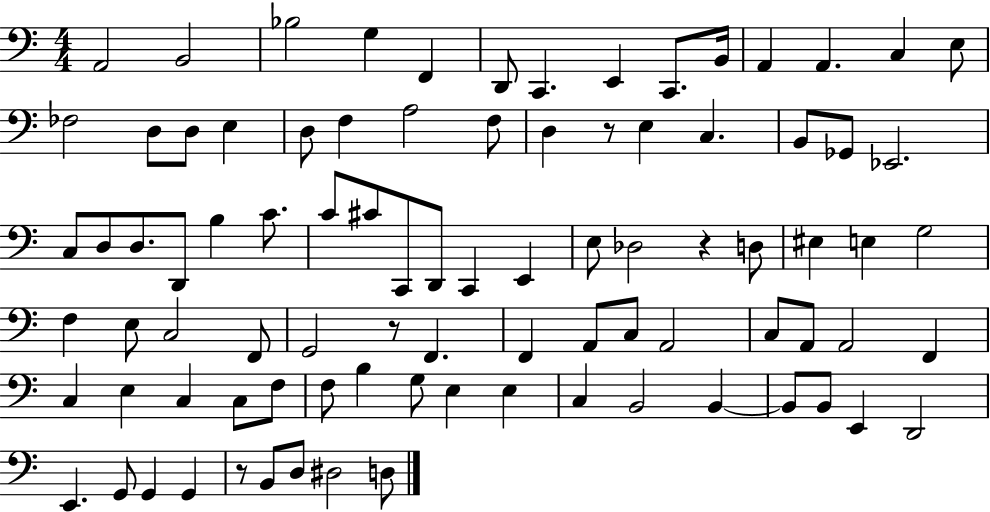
{
  \clef bass
  \numericTimeSignature
  \time 4/4
  \key c \major
  a,2 b,2 | bes2 g4 f,4 | d,8 c,4. e,4 c,8. b,16 | a,4 a,4. c4 e8 | \break fes2 d8 d8 e4 | d8 f4 a2 f8 | d4 r8 e4 c4. | b,8 ges,8 ees,2. | \break c8 d8 d8. d,8 b4 c'8. | c'8 cis'8 c,8 d,8 c,4 e,4 | e8 des2 r4 d8 | eis4 e4 g2 | \break f4 e8 c2 f,8 | g,2 r8 f,4. | f,4 a,8 c8 a,2 | c8 a,8 a,2 f,4 | \break c4 e4 c4 c8 f8 | f8 b4 g8 e4 e4 | c4 b,2 b,4~ | b,8 b,8 e,4 d,2 | \break e,4. g,8 g,4 g,4 | r8 b,8 d8 dis2 d8 | \bar "|."
}